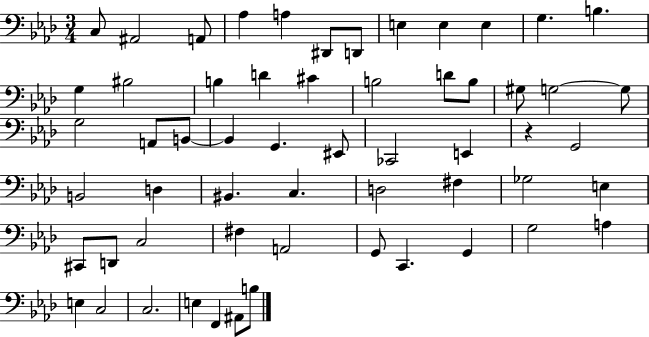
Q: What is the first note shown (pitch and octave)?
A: C3